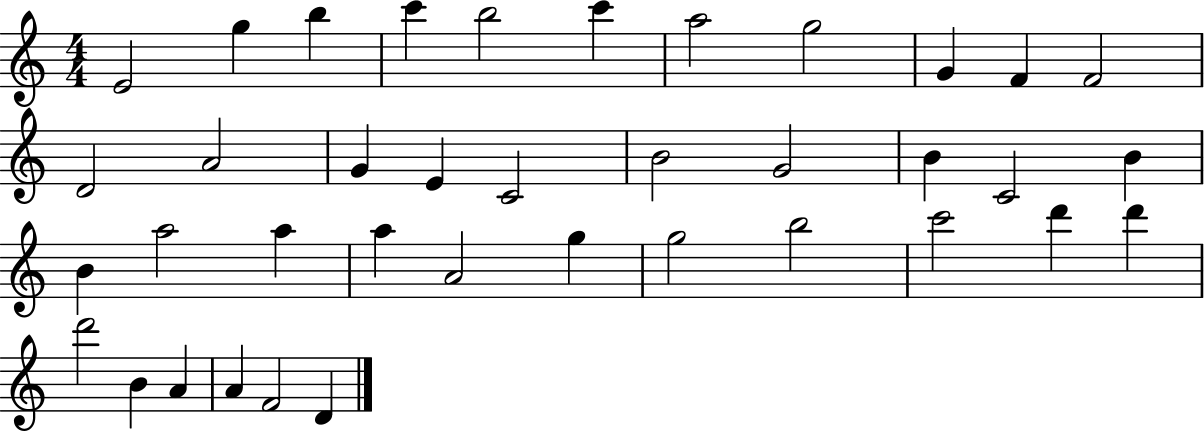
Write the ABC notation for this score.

X:1
T:
M:4/4
L:1/8
K:C
E4 g2 b2 | c'2 b4 c'2 | a4 g4 | G2 F2 F4 |
D4 A4 | G2 E2 C4 | B4 G4 | B2 C4 B2 |
B2 a4 a2 | a2 A4 g2 | g4 b4 | c'4 d'2 d'2 |
d'4 B2 A2 | A2 F4 D2 |]